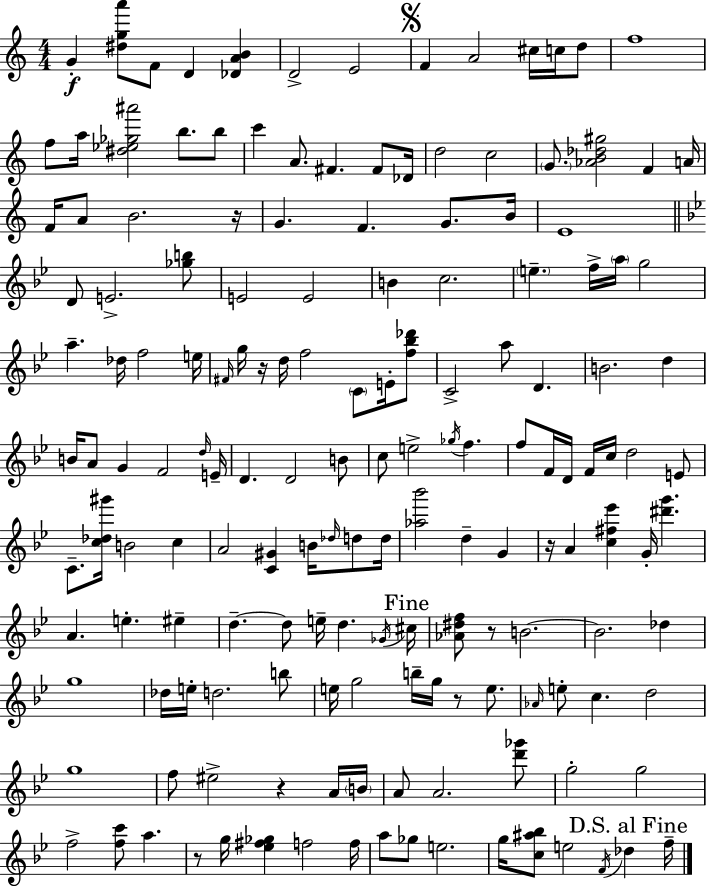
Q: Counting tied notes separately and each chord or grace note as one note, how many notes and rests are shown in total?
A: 161